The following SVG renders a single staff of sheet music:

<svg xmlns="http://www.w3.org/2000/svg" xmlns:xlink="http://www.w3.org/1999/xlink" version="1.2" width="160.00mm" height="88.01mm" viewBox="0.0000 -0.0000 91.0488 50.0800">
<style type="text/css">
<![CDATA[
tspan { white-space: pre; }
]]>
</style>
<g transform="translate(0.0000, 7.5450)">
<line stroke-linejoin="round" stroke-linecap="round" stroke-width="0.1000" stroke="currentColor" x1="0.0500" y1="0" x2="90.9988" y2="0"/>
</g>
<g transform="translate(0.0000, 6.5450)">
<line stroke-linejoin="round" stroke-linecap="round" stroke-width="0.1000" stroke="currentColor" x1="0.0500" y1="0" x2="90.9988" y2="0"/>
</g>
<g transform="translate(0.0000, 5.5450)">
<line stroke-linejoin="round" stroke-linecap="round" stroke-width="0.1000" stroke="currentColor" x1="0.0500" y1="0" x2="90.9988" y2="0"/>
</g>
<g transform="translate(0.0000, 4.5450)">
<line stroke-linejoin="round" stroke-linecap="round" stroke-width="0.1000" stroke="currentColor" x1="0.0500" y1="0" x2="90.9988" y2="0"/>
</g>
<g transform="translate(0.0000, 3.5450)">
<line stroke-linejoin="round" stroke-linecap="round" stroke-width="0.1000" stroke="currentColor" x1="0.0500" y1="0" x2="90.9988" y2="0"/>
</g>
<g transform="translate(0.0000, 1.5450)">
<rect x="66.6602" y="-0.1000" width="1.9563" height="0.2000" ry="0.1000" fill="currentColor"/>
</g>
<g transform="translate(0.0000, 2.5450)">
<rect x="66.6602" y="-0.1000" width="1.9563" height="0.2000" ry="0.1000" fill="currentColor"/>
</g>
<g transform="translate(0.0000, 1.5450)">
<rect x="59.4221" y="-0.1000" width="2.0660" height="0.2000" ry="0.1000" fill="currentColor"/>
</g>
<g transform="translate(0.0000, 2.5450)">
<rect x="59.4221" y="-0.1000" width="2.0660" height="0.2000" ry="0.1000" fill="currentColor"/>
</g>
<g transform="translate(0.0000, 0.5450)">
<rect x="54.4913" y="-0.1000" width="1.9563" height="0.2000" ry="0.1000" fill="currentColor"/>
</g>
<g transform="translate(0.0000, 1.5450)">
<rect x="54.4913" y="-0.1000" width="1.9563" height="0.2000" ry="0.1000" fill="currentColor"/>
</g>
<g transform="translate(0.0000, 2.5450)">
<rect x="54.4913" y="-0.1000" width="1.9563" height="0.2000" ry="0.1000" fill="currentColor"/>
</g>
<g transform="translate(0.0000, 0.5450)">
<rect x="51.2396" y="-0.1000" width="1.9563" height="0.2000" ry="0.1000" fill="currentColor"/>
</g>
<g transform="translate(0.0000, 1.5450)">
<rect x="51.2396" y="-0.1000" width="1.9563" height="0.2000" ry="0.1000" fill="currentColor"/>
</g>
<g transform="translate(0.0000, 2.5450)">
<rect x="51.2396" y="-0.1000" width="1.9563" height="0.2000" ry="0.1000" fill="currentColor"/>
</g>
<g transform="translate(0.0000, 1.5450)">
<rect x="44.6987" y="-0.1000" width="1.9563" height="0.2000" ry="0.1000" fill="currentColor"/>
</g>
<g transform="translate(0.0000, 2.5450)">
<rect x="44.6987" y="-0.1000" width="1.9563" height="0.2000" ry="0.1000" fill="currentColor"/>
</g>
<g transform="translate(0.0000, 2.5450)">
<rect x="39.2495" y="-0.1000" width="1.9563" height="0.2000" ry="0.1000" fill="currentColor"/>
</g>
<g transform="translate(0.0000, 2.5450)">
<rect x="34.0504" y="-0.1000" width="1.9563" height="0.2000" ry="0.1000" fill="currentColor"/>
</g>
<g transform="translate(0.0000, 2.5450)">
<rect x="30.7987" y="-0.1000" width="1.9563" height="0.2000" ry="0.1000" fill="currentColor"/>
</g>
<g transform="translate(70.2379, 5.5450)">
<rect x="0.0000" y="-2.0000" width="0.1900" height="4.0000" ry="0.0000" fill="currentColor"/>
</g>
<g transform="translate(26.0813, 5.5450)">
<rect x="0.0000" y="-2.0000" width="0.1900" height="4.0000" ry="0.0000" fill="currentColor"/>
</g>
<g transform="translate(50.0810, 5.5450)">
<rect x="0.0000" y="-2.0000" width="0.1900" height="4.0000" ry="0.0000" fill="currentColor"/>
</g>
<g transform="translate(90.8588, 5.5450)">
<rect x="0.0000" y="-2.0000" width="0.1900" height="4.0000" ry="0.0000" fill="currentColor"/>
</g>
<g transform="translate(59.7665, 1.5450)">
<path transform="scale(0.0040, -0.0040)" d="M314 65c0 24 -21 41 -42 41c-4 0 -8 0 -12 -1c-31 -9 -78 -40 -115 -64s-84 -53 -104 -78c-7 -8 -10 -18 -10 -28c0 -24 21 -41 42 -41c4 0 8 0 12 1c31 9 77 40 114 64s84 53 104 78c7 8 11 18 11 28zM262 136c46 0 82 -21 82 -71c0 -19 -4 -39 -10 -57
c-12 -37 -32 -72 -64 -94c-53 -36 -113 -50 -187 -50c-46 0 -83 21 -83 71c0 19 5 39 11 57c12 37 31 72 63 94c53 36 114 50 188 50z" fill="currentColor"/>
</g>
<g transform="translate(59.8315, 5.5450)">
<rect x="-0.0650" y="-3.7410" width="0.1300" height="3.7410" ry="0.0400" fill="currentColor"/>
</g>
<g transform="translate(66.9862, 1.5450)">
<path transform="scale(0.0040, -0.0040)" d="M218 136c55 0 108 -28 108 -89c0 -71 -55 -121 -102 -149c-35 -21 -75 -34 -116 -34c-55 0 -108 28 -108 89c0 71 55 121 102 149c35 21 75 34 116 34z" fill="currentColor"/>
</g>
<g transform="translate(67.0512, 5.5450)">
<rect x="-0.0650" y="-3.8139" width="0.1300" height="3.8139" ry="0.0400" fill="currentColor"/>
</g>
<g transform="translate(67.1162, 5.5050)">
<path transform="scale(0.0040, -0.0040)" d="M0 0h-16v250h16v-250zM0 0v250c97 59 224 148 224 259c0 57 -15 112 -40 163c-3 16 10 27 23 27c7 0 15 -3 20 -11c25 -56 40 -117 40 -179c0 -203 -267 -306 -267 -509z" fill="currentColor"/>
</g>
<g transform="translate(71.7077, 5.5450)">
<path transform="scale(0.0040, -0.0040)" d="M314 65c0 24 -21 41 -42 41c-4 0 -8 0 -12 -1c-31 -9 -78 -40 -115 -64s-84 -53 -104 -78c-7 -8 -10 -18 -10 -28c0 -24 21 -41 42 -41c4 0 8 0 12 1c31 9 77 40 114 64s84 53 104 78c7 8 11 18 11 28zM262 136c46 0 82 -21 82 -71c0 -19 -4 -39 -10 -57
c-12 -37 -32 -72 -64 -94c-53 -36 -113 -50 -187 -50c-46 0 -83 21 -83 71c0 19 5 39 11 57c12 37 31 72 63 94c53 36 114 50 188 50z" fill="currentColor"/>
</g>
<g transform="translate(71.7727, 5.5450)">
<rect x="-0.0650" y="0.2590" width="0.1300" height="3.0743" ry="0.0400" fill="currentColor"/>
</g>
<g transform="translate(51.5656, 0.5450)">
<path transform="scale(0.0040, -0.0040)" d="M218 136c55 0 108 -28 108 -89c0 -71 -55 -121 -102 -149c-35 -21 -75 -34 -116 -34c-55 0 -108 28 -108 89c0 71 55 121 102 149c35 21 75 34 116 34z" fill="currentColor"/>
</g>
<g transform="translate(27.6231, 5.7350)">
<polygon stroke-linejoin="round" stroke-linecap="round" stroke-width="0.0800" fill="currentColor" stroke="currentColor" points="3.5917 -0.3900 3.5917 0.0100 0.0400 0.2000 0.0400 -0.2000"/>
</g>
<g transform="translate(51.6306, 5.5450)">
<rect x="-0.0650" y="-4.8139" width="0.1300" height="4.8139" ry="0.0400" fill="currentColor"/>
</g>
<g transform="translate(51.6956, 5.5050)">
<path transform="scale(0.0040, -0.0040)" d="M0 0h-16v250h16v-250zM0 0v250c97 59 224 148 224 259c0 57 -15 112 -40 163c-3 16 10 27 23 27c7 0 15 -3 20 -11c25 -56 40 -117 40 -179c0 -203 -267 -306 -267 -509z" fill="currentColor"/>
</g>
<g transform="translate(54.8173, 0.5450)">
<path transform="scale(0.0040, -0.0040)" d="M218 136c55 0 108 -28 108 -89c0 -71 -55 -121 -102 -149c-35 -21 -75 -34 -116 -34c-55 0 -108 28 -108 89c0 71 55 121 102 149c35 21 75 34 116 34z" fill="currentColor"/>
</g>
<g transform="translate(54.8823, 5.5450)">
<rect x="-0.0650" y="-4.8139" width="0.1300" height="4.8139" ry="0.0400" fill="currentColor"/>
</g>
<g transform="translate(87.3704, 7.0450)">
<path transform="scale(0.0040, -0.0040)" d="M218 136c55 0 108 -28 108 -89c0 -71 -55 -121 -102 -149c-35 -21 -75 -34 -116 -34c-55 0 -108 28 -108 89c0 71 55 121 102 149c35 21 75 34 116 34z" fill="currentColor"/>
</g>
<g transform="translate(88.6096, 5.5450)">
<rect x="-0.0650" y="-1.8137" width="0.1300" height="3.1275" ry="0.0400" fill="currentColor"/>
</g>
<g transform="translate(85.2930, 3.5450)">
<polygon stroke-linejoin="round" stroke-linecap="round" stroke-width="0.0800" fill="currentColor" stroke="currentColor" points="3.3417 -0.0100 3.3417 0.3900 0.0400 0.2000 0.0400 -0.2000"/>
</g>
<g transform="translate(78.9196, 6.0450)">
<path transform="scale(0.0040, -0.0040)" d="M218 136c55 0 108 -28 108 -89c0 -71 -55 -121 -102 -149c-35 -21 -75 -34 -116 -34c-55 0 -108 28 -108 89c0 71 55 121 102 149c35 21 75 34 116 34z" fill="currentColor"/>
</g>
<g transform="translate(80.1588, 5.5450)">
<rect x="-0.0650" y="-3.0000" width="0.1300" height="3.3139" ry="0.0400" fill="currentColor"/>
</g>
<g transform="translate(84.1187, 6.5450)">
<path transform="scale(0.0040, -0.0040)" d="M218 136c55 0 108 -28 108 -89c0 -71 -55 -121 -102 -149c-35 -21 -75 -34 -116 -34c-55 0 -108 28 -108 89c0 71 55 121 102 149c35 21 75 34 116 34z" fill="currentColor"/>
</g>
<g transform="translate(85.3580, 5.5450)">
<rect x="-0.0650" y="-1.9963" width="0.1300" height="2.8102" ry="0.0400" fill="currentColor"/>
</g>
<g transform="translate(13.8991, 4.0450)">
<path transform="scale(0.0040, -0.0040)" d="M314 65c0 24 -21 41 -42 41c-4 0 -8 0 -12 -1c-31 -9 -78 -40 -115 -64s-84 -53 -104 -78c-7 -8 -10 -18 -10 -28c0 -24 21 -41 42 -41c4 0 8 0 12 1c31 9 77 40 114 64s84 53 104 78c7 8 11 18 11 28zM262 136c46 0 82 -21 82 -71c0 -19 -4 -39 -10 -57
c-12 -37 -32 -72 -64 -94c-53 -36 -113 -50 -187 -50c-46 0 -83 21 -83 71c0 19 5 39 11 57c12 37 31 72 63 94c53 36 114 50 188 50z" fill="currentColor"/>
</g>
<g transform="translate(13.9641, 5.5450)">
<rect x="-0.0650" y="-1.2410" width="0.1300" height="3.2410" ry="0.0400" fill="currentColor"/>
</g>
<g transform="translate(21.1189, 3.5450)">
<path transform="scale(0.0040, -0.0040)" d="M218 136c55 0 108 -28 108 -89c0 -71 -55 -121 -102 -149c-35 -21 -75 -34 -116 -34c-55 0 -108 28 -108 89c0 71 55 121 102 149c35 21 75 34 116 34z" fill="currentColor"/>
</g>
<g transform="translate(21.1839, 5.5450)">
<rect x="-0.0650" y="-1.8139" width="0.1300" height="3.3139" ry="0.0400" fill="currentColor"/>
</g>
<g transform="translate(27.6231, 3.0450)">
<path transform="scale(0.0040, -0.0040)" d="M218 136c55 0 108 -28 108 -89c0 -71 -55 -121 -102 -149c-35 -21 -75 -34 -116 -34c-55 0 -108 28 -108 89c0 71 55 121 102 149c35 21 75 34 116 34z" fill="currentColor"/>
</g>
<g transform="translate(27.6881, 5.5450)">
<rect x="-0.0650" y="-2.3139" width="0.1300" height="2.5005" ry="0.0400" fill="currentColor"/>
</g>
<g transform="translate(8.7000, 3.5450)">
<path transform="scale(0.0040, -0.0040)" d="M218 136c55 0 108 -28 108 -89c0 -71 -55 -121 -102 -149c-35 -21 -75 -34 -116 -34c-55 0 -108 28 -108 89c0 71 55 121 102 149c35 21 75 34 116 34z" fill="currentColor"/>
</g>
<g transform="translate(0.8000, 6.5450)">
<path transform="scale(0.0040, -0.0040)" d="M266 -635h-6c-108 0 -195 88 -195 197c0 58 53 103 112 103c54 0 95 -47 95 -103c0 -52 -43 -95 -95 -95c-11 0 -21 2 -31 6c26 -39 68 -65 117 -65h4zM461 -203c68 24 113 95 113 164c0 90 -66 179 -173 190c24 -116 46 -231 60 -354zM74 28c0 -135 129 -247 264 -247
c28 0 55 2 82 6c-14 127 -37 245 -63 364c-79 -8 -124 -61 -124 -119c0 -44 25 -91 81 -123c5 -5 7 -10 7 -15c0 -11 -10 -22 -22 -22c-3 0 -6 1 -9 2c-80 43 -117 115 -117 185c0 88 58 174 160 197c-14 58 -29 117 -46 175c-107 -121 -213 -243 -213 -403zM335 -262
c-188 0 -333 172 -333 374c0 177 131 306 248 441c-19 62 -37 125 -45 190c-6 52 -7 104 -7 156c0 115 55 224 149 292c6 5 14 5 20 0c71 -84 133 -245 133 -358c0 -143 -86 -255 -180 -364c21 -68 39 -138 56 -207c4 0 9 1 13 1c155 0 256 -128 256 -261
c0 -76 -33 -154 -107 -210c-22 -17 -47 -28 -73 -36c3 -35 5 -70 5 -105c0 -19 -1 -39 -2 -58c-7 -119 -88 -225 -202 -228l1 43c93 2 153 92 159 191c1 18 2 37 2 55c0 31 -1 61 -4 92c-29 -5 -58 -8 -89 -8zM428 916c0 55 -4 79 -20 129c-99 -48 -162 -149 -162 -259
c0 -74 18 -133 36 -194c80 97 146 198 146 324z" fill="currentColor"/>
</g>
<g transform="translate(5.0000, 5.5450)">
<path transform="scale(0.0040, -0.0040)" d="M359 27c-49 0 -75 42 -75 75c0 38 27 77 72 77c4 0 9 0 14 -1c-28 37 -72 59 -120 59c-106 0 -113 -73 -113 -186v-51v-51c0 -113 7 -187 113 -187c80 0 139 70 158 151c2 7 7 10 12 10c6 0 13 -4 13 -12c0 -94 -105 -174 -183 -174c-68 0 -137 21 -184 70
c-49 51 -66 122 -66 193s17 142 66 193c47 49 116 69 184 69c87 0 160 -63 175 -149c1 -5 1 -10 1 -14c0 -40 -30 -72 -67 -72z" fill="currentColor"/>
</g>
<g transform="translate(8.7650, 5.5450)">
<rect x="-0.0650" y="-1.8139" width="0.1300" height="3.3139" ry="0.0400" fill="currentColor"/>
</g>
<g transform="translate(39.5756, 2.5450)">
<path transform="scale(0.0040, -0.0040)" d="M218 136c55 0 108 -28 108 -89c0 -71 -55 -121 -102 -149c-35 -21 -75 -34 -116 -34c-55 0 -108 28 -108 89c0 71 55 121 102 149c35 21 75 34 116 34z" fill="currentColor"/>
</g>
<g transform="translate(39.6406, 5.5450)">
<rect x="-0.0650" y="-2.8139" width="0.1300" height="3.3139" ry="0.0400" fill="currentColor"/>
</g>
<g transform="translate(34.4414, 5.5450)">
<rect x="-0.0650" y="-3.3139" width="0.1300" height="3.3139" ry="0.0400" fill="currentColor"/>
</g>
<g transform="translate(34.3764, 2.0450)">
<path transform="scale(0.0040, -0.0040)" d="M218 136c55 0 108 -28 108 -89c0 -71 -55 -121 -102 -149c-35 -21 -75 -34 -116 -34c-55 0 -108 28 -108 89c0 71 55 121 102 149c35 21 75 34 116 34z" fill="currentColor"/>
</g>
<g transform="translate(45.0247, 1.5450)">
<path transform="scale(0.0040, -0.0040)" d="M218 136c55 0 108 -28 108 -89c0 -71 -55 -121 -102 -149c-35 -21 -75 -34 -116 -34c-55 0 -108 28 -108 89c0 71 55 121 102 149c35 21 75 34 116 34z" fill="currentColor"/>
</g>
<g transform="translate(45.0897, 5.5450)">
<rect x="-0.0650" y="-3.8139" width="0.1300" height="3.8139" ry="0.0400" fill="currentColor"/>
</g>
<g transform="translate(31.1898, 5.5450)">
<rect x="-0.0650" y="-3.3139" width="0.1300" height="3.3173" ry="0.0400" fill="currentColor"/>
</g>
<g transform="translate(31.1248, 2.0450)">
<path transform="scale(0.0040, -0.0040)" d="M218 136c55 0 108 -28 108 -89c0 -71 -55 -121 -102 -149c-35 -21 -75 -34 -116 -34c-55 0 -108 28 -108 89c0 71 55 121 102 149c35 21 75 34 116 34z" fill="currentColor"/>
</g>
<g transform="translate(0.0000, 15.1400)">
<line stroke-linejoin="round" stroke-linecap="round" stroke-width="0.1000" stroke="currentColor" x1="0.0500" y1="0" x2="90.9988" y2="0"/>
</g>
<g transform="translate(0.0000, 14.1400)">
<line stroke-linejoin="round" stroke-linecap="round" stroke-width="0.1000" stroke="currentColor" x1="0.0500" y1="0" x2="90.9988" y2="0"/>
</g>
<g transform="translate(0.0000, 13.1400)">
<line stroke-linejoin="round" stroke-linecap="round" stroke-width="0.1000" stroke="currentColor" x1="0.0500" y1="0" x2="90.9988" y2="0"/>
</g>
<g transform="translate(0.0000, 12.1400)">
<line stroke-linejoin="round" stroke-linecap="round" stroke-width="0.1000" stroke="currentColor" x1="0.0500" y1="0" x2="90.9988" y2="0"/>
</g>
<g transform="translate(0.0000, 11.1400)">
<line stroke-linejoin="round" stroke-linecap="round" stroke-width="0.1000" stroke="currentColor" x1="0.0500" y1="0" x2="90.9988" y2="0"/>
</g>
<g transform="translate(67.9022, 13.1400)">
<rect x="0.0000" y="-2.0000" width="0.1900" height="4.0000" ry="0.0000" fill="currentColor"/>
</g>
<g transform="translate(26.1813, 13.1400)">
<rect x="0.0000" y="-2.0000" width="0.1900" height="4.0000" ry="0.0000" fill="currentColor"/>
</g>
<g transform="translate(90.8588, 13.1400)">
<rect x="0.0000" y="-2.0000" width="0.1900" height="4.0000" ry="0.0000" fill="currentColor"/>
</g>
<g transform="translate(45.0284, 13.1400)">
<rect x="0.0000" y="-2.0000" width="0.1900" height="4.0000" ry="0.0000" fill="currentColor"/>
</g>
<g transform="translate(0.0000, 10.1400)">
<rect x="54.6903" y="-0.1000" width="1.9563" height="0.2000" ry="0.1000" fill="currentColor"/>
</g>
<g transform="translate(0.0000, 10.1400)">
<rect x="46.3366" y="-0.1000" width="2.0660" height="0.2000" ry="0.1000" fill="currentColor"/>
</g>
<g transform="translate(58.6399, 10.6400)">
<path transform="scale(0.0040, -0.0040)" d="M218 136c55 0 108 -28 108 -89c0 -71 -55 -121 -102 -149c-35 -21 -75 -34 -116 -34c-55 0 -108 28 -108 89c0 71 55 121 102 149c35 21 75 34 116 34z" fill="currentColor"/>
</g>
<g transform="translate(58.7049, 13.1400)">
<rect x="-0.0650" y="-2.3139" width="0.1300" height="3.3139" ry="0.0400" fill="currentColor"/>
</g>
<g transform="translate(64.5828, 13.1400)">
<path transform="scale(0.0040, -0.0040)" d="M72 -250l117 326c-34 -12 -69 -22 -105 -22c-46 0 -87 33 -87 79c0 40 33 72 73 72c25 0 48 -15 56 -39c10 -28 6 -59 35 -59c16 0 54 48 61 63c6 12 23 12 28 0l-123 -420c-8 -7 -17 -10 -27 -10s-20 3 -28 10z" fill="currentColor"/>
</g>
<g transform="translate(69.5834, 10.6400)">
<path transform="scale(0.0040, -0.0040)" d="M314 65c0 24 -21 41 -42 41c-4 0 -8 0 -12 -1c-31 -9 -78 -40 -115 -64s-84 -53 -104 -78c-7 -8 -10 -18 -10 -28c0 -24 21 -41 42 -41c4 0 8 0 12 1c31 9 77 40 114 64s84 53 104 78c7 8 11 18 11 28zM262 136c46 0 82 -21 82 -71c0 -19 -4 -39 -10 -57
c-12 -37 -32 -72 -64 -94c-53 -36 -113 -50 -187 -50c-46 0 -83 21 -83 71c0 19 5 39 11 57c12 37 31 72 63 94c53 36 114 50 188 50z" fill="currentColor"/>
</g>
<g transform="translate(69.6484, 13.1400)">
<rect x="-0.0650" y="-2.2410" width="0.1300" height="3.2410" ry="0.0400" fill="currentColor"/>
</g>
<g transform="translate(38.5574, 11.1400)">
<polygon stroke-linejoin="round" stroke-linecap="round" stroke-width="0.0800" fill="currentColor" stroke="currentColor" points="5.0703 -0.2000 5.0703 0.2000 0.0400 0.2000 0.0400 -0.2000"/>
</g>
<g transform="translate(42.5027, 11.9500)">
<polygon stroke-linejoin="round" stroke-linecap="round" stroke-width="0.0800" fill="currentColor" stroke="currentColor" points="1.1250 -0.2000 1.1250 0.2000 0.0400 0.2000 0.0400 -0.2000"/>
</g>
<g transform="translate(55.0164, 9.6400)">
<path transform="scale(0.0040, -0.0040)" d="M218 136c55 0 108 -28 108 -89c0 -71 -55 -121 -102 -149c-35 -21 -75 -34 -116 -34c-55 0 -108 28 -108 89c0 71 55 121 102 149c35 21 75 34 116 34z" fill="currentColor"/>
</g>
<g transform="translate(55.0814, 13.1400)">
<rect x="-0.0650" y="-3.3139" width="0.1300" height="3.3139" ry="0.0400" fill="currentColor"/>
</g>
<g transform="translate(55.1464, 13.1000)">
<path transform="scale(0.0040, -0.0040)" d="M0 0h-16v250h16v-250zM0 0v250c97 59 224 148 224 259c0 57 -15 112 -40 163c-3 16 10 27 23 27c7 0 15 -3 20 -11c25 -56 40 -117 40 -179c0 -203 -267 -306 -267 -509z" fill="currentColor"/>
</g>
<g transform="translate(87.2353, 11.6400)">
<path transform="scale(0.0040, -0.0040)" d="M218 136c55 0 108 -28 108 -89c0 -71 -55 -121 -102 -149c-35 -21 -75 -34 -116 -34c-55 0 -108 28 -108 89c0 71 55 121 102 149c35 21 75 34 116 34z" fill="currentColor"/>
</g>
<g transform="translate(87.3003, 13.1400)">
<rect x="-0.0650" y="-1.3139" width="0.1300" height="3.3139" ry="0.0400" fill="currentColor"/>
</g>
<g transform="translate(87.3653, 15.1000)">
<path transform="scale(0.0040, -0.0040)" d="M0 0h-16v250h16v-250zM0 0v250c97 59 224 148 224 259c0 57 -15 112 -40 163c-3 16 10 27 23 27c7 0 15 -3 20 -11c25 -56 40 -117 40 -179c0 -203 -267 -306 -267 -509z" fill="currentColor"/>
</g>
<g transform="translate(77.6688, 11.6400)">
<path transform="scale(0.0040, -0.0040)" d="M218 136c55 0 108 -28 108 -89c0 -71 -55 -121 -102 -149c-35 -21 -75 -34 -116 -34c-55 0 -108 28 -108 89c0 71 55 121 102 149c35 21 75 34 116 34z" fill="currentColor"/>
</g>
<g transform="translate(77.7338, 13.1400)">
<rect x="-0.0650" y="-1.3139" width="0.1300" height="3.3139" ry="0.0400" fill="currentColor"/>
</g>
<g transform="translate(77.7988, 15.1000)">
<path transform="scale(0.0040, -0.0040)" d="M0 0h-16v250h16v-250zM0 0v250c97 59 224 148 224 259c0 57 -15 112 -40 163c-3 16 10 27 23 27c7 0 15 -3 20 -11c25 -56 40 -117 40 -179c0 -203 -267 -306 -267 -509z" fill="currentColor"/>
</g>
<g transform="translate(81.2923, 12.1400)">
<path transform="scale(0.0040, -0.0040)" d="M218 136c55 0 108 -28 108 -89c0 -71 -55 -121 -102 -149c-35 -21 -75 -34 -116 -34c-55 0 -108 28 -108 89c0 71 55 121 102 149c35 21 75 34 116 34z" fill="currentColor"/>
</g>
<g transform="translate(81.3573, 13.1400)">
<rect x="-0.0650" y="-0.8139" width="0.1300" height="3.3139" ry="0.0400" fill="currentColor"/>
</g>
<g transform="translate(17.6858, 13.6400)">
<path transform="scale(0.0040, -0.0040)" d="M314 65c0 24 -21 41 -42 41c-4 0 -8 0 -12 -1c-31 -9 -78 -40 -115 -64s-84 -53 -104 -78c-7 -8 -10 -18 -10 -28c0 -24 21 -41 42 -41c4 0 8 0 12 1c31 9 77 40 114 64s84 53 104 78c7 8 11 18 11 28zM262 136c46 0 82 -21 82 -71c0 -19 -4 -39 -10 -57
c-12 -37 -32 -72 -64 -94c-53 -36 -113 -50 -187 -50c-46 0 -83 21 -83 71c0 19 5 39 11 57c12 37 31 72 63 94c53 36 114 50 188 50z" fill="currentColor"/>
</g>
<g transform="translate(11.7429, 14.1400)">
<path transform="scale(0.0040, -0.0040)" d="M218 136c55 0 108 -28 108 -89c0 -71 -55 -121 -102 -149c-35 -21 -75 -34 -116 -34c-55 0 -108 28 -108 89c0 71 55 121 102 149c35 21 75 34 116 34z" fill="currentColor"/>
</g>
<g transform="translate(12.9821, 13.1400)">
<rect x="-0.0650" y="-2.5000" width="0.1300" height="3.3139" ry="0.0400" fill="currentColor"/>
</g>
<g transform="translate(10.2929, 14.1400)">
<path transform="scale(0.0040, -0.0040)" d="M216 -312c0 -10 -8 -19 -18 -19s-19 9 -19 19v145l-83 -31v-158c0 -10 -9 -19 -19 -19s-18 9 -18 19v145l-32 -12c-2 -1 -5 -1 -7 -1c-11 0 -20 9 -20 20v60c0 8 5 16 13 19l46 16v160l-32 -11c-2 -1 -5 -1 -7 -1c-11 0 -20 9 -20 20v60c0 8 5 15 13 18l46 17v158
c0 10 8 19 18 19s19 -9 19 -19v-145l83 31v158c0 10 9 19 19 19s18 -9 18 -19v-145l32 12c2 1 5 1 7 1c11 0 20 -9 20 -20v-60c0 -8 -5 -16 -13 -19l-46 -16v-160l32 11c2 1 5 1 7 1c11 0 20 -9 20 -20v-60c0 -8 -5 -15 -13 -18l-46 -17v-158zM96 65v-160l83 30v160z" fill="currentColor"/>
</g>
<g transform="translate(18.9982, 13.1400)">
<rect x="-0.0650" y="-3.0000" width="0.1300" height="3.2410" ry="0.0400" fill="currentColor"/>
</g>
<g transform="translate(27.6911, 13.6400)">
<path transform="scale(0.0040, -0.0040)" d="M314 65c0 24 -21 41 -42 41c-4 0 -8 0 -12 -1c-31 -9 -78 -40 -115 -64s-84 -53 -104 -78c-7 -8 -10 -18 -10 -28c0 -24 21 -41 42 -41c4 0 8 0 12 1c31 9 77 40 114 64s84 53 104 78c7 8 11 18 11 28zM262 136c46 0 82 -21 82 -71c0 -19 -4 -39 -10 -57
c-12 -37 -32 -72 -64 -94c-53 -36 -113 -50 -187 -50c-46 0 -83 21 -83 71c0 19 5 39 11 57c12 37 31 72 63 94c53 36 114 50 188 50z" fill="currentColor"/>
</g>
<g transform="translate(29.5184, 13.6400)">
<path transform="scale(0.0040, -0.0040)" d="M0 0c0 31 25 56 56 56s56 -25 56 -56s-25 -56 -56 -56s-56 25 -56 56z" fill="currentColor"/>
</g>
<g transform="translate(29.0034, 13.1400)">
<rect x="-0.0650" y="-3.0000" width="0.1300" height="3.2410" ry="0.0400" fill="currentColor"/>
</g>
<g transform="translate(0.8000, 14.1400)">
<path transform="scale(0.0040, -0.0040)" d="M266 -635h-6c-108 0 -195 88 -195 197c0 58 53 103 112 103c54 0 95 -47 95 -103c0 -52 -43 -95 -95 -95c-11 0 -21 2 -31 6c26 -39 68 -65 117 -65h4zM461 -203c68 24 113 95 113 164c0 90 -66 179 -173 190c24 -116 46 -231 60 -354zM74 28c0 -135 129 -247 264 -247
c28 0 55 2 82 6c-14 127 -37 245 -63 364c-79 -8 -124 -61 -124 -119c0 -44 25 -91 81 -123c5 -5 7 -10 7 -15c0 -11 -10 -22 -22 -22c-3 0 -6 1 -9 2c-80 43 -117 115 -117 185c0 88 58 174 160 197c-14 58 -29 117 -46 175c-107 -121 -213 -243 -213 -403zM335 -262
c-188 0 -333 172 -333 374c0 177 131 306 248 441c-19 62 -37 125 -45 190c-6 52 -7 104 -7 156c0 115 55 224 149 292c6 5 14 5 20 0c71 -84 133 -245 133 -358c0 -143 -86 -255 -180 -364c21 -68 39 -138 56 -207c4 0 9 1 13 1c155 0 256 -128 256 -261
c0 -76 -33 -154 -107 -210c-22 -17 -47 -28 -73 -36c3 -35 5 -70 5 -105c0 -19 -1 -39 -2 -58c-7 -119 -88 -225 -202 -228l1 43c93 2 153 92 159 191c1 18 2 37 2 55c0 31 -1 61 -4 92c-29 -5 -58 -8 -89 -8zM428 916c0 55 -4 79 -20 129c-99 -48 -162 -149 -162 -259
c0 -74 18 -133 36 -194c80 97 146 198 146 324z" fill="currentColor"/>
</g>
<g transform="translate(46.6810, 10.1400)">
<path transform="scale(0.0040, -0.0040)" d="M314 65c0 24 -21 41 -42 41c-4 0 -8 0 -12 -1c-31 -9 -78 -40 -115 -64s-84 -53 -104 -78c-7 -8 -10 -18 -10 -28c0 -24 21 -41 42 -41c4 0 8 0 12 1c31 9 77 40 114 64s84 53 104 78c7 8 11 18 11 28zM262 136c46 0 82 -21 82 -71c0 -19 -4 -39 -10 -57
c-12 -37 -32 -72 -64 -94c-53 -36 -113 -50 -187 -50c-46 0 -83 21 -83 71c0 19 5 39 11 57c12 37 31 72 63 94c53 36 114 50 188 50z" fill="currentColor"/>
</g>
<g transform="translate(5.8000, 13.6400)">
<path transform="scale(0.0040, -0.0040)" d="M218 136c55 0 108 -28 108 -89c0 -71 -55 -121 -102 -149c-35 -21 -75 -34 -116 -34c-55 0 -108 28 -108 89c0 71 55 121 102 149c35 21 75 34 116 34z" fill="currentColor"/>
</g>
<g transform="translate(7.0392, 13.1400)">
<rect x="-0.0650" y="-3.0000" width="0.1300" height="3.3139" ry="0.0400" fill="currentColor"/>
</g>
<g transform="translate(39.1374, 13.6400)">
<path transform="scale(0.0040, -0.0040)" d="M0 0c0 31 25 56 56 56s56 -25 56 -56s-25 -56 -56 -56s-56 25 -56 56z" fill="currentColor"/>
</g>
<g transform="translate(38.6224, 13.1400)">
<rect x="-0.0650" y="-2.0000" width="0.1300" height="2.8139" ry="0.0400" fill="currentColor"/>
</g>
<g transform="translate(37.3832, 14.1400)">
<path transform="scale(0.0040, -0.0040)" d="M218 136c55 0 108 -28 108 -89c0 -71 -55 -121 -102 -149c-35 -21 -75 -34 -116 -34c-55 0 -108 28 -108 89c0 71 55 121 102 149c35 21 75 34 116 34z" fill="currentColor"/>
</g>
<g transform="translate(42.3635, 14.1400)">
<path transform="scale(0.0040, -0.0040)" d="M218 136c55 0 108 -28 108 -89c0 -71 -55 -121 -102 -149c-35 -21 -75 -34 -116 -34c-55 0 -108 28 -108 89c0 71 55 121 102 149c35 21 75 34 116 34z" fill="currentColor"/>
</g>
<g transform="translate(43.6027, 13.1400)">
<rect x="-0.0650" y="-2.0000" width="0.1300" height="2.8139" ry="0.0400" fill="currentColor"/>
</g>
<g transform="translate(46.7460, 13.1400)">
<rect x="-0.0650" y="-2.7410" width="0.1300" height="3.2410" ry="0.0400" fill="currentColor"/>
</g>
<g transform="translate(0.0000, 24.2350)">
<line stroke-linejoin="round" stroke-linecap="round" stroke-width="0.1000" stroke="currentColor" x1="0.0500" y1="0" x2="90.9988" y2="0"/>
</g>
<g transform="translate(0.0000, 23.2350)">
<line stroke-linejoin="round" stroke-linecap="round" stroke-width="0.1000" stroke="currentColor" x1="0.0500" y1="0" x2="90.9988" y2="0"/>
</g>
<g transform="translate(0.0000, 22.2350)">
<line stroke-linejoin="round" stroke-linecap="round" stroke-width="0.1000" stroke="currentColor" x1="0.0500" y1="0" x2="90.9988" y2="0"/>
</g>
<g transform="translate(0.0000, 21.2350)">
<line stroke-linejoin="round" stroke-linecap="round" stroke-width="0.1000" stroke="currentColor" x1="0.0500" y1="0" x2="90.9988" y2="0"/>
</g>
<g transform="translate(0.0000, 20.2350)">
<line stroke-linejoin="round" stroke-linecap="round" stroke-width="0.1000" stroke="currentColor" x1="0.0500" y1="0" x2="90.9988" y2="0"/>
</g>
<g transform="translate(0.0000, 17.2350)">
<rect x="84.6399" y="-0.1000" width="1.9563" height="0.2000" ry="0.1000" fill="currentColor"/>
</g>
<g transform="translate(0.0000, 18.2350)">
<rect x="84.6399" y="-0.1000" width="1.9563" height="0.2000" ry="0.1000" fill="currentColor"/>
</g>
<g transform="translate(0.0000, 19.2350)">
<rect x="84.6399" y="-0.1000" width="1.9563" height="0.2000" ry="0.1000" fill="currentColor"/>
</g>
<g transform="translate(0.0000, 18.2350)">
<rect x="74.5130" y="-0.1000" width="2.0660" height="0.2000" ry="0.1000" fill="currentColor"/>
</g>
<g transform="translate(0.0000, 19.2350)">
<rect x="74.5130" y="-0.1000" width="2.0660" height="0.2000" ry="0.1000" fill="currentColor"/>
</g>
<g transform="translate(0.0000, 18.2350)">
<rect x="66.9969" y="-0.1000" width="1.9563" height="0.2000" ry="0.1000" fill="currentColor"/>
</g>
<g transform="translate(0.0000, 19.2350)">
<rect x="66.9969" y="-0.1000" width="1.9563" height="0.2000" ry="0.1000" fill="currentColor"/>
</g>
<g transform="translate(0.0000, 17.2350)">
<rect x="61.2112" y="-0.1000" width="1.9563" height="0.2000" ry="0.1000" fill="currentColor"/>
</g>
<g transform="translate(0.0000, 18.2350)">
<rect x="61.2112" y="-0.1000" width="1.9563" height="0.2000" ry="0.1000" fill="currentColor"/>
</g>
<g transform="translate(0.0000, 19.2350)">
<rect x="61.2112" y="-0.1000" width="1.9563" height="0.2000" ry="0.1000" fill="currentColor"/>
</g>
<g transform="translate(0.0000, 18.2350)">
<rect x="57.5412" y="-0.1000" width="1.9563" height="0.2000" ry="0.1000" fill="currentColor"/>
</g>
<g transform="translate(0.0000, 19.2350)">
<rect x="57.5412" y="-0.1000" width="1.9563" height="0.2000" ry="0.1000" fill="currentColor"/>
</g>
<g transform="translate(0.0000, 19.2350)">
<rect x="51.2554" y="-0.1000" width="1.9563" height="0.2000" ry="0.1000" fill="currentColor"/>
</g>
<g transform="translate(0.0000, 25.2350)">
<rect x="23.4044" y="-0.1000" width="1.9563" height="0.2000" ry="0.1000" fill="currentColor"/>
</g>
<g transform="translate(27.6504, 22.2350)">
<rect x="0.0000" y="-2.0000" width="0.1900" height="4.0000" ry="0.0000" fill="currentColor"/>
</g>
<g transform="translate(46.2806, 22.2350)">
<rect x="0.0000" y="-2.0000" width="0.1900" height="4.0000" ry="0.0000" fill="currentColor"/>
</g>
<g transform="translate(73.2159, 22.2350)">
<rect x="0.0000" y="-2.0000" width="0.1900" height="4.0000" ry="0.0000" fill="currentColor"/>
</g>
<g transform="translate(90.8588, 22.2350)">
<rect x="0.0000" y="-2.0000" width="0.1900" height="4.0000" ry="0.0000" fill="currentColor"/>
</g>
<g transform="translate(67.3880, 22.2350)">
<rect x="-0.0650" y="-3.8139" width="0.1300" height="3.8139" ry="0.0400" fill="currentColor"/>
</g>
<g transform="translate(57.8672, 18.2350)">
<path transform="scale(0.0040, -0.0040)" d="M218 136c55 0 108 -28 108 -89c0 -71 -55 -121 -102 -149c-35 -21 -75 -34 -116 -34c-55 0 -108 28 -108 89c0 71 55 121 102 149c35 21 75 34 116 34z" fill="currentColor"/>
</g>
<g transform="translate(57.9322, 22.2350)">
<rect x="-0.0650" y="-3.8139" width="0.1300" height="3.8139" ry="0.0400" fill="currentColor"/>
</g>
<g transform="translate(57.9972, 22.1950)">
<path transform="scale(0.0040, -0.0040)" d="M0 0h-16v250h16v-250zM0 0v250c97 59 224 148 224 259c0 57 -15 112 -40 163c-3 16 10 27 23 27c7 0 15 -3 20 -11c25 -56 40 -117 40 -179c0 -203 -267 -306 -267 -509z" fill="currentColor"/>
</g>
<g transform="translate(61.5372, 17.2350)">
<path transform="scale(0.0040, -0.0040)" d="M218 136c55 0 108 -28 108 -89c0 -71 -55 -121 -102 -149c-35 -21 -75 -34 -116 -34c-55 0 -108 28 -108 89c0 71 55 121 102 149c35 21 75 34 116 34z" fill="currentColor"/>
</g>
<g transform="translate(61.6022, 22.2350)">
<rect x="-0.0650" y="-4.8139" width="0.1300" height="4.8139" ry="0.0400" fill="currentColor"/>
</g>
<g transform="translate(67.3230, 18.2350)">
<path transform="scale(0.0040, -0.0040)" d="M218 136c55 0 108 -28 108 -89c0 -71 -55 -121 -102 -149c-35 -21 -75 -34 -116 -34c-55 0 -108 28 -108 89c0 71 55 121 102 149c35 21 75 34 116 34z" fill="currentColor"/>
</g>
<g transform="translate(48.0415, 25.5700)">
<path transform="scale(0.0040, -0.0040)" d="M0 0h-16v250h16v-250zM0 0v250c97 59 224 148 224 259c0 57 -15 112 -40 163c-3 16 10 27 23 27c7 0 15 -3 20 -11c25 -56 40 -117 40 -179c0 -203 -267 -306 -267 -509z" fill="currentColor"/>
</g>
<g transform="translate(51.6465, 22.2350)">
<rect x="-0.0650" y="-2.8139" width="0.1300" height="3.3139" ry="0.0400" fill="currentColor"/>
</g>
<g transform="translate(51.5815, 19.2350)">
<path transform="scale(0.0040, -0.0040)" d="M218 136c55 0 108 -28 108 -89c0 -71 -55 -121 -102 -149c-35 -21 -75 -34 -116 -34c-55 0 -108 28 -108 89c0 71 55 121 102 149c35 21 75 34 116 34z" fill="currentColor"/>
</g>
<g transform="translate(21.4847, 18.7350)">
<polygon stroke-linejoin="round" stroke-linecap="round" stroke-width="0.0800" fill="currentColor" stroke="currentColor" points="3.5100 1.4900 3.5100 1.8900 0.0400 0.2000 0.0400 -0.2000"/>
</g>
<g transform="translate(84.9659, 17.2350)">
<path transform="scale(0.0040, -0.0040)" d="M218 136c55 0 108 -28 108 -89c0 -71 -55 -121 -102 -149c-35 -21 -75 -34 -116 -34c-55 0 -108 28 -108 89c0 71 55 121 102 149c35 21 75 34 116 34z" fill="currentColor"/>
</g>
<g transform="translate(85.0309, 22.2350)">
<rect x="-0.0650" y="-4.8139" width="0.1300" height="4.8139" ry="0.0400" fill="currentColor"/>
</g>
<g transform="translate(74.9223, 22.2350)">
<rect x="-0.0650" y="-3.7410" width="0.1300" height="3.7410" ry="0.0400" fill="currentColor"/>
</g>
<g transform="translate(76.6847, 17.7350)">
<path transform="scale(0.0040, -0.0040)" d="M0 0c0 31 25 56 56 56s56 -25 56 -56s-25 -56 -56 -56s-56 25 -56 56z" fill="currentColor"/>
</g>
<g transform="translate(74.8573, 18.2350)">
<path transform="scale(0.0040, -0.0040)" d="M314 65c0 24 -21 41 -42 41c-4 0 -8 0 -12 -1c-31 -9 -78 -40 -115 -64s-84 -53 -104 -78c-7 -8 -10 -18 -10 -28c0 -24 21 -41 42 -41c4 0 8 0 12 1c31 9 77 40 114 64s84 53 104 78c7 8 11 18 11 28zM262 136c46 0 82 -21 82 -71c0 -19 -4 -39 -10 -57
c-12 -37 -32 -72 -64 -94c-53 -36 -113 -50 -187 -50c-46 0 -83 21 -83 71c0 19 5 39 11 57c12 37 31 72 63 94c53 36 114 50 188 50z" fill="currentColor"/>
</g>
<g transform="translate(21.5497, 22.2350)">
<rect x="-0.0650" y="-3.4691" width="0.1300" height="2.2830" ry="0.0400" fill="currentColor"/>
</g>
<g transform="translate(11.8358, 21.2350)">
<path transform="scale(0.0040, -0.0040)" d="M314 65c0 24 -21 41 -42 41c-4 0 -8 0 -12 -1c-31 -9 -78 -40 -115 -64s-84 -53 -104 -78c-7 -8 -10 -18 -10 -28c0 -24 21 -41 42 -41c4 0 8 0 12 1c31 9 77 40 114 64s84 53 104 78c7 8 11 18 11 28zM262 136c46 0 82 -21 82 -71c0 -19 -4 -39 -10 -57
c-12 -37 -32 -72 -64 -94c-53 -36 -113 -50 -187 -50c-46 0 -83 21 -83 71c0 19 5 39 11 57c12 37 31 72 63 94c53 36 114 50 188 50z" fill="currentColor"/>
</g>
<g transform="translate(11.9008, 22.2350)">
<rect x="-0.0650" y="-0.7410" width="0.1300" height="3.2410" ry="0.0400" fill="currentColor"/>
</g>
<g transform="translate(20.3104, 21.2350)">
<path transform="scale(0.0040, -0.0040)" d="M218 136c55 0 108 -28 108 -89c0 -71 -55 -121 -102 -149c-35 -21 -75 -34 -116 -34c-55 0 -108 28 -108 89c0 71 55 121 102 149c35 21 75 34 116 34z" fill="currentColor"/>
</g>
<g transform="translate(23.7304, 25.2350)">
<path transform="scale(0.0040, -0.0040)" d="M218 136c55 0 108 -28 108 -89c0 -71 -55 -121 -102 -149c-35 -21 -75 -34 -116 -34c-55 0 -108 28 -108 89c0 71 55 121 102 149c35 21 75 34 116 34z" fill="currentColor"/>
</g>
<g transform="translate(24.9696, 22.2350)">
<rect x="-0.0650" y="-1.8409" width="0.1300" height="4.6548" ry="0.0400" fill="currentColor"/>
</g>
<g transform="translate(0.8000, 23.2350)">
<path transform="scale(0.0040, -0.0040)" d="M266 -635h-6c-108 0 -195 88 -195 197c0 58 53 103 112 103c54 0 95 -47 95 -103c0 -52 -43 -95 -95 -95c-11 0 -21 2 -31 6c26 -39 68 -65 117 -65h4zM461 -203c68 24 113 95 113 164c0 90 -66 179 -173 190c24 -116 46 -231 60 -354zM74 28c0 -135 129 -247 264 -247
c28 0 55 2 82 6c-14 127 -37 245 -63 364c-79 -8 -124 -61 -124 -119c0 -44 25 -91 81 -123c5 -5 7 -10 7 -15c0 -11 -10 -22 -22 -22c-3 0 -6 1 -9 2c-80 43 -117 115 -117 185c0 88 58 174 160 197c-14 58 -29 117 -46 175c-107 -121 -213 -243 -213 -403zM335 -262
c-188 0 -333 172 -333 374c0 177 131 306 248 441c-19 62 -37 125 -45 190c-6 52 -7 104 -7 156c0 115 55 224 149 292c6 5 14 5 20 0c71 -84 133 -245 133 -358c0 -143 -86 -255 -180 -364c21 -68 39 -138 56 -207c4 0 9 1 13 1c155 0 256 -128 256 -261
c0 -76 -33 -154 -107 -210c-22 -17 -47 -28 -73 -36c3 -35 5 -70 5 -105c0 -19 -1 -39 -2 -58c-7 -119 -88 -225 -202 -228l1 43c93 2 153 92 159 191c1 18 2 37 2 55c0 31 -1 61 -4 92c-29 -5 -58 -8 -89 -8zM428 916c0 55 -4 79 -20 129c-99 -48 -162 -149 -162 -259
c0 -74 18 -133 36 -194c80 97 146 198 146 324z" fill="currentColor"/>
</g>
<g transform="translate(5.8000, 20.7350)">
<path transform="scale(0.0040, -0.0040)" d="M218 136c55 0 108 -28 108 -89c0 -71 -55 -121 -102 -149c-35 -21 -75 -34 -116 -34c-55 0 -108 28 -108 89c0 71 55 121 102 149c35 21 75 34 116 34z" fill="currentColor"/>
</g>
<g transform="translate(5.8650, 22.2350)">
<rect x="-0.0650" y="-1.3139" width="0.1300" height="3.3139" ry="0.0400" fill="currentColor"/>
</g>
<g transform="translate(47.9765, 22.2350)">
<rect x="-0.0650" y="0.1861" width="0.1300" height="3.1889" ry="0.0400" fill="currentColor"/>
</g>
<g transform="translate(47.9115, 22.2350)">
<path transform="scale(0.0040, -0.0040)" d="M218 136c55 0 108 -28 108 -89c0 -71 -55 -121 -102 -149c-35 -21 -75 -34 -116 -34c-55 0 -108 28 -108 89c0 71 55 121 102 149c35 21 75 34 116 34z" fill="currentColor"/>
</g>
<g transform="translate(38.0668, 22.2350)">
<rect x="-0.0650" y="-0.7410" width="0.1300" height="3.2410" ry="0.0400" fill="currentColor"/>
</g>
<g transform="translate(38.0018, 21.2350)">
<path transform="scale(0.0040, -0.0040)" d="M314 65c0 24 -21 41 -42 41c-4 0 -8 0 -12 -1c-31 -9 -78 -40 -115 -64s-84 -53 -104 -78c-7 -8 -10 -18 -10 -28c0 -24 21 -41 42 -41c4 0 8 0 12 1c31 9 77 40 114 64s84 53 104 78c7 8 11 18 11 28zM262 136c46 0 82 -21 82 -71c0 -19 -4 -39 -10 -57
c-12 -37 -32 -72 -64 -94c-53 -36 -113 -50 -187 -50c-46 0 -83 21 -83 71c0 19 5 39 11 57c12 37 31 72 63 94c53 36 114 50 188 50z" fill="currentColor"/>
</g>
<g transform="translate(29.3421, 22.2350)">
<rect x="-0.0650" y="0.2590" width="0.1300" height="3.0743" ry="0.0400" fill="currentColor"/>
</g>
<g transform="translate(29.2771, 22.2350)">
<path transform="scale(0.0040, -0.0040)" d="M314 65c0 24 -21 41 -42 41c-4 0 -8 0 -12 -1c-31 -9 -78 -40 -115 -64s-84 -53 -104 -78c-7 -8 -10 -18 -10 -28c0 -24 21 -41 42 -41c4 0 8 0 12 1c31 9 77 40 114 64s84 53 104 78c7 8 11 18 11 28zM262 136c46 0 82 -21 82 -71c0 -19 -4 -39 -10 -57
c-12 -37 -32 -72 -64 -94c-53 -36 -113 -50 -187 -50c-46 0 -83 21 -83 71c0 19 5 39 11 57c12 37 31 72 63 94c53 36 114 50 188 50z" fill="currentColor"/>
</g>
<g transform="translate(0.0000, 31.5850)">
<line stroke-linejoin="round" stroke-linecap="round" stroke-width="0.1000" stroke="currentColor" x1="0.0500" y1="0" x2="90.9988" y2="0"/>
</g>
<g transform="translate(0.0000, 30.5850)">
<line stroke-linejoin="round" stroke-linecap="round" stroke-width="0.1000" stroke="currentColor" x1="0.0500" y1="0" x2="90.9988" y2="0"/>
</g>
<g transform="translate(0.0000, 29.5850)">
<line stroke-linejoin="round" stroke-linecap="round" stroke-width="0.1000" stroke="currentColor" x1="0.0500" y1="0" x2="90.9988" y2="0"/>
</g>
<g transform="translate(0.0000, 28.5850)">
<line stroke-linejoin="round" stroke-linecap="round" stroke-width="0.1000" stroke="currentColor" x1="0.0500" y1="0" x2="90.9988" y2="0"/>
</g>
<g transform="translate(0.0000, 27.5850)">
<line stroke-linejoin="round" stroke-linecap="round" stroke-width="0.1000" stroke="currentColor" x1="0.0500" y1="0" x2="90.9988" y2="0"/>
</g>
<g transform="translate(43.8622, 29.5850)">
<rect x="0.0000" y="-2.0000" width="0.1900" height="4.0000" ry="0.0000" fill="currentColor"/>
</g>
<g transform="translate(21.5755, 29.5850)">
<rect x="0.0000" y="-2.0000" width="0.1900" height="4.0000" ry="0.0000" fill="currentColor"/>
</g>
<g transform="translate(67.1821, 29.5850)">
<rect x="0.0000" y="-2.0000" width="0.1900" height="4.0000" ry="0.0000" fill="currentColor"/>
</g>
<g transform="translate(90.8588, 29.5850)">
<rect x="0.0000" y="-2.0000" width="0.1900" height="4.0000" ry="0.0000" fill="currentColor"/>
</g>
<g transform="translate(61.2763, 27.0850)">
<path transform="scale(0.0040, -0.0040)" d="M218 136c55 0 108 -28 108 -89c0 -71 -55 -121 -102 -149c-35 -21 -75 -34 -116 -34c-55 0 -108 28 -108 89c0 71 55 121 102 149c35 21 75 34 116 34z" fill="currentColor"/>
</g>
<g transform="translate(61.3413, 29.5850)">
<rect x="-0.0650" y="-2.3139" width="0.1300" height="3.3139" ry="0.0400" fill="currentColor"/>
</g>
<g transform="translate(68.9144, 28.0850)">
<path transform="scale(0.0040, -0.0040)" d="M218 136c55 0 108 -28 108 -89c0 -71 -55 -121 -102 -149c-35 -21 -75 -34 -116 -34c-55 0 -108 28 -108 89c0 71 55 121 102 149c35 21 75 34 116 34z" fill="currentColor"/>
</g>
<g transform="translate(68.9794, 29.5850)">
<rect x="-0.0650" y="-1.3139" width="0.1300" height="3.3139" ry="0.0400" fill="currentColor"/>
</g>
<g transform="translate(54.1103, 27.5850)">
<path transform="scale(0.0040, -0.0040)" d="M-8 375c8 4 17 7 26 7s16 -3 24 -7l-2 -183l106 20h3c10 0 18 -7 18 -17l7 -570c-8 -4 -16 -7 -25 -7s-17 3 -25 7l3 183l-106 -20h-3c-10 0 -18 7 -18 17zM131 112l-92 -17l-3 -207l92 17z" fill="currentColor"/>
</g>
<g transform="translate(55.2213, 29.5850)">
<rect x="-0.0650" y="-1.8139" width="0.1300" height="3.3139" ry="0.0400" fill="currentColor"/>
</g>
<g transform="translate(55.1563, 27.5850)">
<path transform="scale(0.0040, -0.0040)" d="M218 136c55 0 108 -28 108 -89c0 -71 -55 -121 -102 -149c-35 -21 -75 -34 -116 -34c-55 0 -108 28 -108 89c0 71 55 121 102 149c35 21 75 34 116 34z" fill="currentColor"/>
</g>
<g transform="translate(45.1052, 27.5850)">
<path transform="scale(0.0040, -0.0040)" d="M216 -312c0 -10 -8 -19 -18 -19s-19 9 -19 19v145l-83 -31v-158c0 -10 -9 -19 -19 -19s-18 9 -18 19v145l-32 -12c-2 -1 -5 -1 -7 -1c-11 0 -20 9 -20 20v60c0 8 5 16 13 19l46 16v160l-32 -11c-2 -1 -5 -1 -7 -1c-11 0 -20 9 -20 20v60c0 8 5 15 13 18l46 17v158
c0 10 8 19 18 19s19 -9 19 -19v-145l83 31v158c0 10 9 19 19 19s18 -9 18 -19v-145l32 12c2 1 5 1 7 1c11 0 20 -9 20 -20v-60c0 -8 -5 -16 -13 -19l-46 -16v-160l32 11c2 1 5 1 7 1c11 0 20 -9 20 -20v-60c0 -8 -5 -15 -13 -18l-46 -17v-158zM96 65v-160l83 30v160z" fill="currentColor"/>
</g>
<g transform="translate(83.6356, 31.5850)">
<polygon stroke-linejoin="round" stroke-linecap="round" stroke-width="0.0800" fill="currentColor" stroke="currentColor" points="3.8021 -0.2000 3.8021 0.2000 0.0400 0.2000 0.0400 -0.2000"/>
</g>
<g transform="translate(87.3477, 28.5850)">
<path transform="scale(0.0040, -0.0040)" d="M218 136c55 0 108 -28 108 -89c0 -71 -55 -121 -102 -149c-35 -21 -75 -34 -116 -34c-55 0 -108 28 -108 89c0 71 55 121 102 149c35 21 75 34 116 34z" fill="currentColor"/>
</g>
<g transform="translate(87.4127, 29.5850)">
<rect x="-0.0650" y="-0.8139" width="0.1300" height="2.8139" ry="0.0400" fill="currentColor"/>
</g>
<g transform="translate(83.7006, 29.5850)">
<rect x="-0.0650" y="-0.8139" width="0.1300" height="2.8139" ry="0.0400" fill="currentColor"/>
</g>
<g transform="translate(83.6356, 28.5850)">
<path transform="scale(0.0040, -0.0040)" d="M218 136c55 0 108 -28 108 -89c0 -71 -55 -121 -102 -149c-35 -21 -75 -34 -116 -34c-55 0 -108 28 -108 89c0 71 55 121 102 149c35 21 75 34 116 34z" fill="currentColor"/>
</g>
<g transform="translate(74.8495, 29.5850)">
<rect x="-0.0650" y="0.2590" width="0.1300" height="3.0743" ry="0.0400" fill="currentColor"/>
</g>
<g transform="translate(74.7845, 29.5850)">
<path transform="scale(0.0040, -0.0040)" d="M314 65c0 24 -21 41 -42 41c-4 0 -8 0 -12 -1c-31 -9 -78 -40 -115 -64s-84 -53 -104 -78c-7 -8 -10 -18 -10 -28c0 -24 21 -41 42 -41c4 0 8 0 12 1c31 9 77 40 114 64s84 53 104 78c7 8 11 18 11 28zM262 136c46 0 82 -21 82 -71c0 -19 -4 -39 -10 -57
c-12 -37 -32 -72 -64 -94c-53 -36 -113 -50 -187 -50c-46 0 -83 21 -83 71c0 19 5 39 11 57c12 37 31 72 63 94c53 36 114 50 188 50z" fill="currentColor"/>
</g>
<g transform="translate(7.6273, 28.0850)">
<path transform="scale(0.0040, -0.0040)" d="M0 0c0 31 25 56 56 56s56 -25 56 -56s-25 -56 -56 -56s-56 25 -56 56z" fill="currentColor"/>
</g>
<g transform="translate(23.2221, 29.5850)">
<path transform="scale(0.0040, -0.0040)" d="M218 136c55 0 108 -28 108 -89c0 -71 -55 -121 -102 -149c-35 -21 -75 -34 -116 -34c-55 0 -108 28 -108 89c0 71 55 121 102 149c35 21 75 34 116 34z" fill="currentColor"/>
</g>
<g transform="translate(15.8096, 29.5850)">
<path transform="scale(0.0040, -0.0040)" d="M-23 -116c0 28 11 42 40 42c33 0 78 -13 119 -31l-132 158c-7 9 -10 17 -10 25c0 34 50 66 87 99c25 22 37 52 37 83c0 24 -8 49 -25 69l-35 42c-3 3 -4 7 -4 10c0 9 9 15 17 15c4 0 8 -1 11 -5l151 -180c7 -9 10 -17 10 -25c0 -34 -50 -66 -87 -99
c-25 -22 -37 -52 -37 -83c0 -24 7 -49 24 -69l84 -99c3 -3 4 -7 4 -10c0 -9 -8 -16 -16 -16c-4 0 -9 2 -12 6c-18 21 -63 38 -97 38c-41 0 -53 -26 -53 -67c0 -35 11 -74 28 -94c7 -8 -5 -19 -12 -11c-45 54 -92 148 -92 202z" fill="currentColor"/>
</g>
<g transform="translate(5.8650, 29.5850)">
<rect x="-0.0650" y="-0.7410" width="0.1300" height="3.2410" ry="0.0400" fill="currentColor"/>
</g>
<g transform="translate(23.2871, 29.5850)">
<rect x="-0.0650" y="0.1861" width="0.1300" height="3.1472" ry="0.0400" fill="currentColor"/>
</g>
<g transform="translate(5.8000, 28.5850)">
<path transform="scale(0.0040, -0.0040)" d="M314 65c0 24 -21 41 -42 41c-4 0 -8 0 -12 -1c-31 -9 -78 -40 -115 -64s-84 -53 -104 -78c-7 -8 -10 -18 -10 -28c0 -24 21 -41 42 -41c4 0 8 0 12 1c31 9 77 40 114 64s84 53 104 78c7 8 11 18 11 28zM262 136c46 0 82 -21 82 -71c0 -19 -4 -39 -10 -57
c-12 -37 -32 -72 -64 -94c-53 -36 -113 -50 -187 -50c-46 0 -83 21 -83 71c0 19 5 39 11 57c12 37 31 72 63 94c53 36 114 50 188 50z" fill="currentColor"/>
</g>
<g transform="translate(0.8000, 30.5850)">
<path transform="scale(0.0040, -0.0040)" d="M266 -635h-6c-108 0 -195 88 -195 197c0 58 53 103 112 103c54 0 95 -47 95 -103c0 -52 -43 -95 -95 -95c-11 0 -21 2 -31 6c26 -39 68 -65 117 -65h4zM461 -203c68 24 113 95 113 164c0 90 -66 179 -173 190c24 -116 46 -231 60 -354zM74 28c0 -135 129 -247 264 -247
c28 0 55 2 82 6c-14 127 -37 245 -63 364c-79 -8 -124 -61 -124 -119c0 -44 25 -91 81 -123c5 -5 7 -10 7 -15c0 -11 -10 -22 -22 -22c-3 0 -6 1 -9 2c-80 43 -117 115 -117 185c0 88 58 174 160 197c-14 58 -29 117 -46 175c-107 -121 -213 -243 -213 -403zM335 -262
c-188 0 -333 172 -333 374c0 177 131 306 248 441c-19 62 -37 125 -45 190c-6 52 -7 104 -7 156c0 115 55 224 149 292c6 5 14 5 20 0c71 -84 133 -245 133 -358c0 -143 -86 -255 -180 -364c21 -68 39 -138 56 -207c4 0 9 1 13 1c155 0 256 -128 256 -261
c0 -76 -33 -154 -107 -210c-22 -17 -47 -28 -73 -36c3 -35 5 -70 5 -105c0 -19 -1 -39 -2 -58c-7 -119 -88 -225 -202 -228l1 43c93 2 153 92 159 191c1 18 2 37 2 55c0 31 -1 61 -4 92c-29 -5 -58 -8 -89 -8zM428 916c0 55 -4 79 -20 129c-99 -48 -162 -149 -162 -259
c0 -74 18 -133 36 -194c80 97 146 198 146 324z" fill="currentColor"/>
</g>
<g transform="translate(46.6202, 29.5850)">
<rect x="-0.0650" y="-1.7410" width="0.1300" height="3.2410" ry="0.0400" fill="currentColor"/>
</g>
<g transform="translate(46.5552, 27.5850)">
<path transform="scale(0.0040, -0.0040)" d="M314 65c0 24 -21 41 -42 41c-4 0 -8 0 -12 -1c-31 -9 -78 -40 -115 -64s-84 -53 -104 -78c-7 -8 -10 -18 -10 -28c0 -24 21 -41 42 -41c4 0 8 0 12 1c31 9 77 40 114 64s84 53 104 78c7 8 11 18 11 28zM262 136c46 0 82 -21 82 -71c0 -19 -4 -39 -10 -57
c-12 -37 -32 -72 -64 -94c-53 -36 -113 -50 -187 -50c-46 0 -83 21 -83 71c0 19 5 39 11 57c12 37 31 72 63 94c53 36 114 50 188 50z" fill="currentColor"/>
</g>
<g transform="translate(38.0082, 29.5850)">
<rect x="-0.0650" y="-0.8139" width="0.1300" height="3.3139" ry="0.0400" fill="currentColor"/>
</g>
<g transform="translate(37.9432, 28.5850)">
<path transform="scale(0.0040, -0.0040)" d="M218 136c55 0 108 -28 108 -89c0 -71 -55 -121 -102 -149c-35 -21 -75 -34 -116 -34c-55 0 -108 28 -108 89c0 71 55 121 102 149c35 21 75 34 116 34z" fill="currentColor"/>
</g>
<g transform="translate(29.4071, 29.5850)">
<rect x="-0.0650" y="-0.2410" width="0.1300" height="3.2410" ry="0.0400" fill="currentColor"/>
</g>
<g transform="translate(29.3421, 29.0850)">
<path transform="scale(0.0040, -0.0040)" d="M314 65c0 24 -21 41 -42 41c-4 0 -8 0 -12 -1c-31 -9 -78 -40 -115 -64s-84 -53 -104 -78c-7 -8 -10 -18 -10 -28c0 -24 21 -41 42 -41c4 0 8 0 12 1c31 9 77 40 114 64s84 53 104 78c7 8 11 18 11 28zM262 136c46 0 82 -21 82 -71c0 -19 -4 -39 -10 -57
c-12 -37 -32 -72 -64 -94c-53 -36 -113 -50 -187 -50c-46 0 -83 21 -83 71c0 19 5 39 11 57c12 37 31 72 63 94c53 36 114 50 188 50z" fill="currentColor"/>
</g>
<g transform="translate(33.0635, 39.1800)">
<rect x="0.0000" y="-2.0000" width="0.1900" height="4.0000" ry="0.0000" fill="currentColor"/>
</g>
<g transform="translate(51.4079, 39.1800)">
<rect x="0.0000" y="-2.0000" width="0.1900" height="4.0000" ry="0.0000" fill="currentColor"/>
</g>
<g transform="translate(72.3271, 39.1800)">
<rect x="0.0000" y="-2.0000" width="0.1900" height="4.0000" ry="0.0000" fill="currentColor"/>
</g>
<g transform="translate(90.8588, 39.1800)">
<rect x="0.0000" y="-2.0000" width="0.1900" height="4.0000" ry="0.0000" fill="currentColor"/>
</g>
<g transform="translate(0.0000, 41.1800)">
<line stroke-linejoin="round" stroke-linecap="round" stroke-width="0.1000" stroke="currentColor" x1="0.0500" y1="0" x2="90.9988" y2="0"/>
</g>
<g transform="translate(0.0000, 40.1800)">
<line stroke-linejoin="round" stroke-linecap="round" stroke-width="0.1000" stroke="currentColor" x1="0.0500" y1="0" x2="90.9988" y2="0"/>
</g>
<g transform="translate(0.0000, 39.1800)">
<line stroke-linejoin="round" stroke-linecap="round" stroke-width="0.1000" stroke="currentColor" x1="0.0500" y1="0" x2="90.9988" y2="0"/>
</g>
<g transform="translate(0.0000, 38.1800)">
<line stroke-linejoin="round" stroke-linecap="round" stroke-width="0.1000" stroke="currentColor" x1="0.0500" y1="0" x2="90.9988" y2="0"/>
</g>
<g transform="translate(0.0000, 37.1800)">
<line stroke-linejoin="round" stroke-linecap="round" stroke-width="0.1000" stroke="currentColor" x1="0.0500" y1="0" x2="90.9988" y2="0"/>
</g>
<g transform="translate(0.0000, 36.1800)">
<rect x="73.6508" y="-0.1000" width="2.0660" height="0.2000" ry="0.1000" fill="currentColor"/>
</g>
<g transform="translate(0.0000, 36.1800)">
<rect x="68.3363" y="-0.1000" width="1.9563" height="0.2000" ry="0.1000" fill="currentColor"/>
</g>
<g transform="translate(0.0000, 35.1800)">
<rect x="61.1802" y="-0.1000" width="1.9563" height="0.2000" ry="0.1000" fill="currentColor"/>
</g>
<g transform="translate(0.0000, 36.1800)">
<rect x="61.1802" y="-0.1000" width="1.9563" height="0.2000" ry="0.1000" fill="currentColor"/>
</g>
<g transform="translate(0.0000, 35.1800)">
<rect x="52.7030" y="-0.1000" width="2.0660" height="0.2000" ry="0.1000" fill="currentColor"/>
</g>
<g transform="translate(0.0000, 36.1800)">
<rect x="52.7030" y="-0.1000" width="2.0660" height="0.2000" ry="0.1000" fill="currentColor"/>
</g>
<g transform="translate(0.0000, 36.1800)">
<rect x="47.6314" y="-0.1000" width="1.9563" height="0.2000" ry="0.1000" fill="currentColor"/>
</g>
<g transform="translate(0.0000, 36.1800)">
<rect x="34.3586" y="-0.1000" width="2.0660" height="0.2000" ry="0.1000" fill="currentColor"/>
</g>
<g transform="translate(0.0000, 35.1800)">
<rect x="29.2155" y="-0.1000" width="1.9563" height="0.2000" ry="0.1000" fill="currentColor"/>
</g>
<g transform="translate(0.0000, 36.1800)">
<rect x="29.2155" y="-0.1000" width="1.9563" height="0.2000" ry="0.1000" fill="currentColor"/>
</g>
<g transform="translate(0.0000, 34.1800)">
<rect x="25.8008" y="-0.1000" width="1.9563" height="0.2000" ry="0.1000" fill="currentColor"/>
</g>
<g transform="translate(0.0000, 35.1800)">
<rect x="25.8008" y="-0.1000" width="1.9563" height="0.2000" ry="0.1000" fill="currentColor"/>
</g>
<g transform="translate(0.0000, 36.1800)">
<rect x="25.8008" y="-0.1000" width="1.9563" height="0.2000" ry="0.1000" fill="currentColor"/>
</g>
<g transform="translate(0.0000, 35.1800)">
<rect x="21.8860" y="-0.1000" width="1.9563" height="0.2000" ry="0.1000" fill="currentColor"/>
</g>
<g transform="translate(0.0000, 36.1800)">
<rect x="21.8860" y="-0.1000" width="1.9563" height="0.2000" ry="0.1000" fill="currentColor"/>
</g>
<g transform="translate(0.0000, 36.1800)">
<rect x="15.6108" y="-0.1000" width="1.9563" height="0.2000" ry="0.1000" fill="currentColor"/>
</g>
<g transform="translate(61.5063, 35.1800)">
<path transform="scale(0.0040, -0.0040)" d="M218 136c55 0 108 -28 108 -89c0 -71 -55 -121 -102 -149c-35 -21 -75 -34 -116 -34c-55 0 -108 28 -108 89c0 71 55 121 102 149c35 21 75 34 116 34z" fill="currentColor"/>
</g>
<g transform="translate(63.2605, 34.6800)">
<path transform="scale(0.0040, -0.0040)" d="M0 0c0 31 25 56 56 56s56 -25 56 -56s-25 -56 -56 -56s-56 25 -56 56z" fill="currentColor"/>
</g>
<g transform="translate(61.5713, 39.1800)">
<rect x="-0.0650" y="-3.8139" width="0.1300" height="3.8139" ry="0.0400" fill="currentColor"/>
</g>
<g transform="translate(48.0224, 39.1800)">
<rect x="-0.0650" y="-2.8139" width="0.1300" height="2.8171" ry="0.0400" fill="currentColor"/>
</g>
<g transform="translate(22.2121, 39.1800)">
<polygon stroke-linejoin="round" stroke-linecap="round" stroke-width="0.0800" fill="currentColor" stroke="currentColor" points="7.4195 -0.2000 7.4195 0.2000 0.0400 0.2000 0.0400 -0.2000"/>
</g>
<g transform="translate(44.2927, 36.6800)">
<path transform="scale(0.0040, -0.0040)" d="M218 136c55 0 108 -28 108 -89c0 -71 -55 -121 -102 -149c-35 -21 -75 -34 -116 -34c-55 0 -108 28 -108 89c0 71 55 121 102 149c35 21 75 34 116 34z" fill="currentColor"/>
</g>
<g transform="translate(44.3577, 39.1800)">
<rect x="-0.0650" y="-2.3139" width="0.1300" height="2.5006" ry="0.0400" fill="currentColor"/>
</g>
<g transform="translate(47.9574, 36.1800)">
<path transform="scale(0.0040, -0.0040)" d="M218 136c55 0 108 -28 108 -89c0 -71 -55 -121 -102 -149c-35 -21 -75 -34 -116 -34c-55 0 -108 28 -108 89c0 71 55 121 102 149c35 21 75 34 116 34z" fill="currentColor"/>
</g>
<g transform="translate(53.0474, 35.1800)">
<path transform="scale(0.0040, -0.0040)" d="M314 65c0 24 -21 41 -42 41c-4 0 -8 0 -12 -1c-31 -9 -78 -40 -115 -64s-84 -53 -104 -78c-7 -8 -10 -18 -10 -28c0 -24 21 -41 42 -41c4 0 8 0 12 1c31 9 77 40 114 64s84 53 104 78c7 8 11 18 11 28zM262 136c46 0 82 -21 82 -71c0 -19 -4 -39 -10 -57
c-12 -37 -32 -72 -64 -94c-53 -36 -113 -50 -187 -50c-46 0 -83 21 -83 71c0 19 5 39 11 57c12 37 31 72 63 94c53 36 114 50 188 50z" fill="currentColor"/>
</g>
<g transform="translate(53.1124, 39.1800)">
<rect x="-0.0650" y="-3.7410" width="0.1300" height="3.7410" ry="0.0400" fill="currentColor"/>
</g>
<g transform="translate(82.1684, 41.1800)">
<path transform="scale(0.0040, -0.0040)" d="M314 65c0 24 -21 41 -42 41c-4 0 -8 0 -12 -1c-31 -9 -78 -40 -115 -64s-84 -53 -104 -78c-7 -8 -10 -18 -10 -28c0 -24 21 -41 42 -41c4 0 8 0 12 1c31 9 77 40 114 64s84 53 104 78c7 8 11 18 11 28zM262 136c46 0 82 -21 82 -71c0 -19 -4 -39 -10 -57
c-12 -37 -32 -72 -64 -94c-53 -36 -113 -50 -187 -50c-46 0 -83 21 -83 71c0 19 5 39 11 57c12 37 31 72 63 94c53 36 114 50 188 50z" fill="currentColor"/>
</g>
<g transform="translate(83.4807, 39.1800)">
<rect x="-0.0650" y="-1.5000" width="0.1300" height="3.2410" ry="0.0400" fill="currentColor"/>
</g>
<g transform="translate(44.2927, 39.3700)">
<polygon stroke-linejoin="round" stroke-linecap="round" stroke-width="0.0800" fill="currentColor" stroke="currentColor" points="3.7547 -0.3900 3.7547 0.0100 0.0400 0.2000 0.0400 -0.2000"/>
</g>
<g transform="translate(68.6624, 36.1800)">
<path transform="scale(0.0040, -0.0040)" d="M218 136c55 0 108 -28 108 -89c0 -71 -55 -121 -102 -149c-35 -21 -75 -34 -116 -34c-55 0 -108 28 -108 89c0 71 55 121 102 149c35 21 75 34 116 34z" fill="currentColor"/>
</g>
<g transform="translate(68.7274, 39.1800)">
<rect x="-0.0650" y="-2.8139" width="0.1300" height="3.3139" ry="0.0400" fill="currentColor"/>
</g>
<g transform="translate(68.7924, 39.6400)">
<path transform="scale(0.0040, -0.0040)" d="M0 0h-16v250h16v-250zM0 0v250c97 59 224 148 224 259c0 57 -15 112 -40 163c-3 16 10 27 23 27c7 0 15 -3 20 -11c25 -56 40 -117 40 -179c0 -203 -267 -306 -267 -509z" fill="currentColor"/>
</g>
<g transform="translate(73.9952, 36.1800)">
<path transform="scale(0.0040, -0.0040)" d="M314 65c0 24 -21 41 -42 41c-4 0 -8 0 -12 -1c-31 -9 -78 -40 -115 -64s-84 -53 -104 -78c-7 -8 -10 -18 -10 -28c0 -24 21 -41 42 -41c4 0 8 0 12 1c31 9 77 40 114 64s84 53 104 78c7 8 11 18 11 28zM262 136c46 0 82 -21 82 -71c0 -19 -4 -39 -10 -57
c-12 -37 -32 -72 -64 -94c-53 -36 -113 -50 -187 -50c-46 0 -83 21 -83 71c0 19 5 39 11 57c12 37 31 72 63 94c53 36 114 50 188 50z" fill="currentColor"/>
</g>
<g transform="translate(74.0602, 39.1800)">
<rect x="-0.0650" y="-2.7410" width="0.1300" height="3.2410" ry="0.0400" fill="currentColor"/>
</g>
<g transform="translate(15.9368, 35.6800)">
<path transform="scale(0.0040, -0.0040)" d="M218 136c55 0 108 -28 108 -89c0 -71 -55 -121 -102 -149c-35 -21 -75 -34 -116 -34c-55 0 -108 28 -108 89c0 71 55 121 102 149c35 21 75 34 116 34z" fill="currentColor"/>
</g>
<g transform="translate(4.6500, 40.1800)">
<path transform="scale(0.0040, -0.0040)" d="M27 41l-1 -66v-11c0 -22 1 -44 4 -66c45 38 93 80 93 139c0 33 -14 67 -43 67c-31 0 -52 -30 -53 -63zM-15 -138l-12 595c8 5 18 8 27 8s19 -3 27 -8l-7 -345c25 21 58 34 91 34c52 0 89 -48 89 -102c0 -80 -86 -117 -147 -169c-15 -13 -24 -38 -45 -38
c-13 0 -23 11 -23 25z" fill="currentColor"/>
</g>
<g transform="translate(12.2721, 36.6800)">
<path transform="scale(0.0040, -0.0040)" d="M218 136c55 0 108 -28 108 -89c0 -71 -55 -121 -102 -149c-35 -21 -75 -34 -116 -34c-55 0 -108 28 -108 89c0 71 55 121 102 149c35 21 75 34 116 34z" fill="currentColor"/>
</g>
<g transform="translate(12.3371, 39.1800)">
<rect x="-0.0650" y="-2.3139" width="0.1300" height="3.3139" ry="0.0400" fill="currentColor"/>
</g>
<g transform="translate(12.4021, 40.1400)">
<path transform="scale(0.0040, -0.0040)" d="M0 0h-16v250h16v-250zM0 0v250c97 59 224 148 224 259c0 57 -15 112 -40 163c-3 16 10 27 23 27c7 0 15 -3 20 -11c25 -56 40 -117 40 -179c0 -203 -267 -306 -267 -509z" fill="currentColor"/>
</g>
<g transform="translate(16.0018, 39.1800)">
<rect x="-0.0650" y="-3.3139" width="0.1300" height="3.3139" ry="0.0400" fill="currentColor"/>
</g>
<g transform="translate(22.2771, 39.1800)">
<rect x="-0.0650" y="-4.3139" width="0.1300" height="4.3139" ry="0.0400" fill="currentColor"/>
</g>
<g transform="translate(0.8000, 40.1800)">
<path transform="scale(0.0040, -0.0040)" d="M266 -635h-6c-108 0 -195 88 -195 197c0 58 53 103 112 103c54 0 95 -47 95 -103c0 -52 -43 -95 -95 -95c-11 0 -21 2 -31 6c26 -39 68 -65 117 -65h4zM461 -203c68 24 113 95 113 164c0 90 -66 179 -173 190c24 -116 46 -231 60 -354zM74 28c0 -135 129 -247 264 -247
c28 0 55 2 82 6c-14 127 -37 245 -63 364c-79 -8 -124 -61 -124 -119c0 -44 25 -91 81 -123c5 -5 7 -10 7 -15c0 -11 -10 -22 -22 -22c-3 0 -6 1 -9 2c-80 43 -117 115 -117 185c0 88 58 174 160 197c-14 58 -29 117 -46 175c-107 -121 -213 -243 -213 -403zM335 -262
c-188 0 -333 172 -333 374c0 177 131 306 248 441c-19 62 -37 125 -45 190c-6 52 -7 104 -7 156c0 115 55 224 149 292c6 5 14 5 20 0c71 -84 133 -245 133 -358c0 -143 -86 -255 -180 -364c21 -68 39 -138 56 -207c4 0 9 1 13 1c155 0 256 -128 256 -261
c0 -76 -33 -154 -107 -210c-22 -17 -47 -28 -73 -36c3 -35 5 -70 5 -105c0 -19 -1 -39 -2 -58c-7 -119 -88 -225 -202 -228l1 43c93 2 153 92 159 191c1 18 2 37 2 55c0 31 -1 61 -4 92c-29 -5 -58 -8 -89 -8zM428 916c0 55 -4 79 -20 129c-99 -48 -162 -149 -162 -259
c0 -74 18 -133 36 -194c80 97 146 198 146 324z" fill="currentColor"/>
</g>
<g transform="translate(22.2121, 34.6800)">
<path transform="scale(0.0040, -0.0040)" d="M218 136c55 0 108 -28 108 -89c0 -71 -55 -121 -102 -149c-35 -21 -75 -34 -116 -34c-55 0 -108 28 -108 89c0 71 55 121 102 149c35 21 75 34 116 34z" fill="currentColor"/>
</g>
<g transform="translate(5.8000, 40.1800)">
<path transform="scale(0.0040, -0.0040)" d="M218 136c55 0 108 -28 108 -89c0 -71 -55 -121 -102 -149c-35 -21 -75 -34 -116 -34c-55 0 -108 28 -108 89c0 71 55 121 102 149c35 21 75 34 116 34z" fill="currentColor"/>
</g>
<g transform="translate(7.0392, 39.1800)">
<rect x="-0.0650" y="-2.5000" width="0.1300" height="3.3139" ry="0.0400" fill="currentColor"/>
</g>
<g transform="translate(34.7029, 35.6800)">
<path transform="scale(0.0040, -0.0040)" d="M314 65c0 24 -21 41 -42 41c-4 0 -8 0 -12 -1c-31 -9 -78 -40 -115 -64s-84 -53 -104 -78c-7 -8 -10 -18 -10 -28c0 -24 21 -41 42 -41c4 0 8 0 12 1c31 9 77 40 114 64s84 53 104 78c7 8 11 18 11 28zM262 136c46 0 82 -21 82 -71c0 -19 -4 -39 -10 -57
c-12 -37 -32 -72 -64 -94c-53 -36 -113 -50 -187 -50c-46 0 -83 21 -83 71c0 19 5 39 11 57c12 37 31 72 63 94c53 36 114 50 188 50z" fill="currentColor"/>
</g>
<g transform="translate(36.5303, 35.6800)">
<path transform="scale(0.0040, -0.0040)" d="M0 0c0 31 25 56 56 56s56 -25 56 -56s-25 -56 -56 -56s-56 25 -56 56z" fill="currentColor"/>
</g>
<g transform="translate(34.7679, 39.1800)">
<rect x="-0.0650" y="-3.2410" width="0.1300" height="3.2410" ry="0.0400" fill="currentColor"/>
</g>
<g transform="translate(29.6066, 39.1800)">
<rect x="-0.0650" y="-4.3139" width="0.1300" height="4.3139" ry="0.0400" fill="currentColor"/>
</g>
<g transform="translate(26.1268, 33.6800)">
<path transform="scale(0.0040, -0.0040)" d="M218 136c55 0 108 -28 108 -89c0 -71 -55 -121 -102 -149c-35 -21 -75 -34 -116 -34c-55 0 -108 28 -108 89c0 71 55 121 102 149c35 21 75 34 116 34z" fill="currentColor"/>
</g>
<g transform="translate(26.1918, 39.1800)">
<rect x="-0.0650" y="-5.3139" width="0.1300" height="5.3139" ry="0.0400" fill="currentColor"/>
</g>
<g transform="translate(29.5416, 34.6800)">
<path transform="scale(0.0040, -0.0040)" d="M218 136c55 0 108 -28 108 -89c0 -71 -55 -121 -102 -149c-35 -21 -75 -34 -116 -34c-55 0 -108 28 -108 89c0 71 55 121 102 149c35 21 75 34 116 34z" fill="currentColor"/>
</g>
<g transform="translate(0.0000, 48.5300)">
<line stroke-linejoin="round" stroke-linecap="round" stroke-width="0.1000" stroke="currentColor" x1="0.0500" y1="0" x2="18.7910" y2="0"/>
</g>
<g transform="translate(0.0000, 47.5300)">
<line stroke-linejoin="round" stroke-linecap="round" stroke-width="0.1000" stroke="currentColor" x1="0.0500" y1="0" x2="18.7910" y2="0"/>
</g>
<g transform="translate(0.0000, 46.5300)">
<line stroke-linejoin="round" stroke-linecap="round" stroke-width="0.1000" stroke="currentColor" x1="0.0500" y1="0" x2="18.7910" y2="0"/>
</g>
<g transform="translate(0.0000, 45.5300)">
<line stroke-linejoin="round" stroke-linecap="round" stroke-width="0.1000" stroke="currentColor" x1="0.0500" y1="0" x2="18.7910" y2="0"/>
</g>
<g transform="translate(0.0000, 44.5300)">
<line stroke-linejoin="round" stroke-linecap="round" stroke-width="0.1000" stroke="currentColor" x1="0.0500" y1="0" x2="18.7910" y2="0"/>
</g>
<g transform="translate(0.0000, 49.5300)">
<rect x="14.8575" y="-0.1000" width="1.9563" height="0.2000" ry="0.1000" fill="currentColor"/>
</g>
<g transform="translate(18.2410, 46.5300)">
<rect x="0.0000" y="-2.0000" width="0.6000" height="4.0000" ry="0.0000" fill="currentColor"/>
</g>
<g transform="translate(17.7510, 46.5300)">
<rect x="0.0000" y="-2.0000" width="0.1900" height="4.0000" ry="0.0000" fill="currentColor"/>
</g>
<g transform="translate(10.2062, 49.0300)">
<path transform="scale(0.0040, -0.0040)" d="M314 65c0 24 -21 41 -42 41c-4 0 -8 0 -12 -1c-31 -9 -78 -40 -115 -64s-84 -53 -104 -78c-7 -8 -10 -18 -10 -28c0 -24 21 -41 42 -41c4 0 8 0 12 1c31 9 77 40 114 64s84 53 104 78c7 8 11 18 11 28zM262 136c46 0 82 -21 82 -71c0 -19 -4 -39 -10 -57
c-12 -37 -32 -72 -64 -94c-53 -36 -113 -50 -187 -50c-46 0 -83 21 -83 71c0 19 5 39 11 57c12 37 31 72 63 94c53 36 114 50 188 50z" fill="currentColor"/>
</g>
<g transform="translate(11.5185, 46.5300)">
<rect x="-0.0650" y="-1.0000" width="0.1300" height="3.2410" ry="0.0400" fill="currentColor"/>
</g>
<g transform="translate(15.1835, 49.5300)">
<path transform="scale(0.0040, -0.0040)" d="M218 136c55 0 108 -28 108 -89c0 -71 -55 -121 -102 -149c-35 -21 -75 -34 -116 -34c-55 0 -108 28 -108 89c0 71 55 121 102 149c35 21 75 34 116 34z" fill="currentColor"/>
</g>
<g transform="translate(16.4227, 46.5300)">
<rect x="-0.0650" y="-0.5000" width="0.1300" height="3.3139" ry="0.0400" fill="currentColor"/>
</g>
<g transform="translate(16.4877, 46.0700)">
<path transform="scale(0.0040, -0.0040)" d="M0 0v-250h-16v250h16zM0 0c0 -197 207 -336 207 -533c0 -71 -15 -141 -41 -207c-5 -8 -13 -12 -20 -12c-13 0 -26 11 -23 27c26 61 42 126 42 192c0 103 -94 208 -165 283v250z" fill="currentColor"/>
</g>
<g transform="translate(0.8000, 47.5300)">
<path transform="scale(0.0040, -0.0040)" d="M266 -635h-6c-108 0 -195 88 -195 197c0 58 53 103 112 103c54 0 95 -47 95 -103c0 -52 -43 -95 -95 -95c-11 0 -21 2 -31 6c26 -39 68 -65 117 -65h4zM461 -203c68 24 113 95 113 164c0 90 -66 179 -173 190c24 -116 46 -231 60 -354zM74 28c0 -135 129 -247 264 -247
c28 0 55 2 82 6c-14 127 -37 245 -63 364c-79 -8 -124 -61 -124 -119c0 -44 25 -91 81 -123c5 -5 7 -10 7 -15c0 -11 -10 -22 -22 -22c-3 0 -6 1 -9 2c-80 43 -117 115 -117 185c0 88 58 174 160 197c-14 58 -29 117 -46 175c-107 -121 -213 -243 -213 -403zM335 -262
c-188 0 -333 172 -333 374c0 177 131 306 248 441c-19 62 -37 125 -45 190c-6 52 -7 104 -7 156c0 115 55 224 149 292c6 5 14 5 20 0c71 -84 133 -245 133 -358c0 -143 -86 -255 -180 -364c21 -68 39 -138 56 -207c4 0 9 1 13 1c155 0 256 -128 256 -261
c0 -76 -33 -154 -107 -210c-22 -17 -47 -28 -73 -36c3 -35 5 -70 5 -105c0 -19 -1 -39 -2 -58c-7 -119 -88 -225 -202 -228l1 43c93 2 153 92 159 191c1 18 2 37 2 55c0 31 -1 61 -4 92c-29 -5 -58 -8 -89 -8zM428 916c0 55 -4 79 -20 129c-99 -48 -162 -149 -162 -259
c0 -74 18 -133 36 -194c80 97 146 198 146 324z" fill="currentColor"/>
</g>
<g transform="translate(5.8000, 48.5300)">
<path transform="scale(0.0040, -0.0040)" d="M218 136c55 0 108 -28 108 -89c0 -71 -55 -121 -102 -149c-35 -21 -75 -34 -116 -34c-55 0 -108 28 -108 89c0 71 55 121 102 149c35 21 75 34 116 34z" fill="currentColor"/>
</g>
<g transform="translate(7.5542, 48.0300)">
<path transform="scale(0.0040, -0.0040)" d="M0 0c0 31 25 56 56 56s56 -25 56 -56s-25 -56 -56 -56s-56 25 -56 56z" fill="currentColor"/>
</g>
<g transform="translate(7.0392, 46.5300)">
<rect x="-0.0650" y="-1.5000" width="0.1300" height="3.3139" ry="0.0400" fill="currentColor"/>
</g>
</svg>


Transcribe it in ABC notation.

X:1
T:
M:C
L:1/8
K:C
f2 e4 f2 | g b b2 a2 c'2 | e' e'2 c'4 c' | B4 A2 G F |
A2 ^G2 A4 | A6 G3/2 G/2 | a4 b g2 z | g4 e d2 e |
e2 d4 d C | B4 d4 | B a2 c' e'2 c'2 | c'6 e'2 |
d6 z2 | B2 c4 d2 | ^f4 =f2 g2 | e2 B4 d d |
_G2 =g b2 d' f' d' | b6 g a | c'4 c'3 a | a4 E4 |
E3 D4 C |]